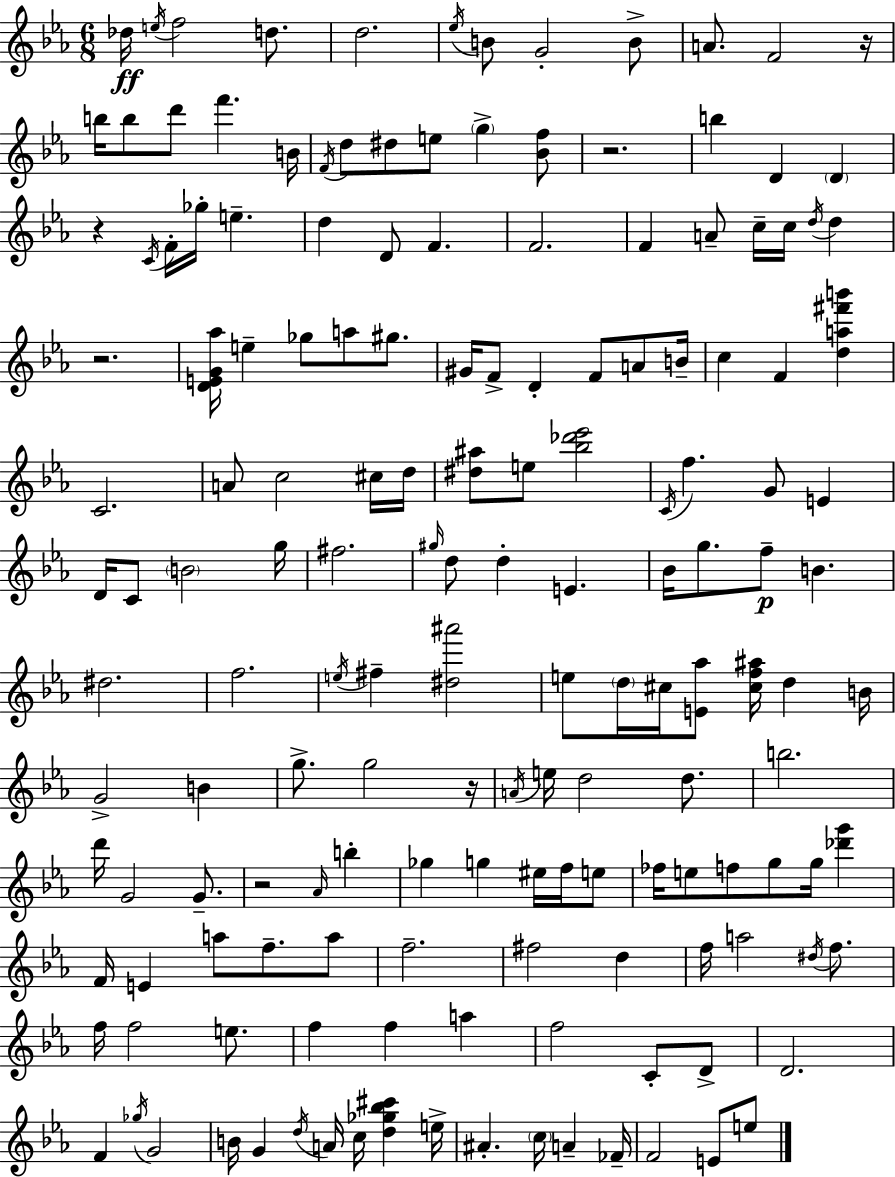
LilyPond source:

{
  \clef treble
  \numericTimeSignature
  \time 6/8
  \key c \minor
  des''16\ff \acciaccatura { e''16 } f''2 d''8. | d''2. | \acciaccatura { ees''16 } b'8 g'2-. b'8-> | a'8. f'2 r16 | \break b''16 b''8 d'''8 f'''4. b'16 | \acciaccatura { f'16 } d''8 dis''8 e''8 \parenthesize g''4-> <bes' f''>8 | r2. | b''4 d'4 \parenthesize d'4 | \break r4 \acciaccatura { c'16 } f'16-. ges''16-. e''4.-- | d''4 d'8 f'4. | f'2. | f'4 a'8-- c''16-- c''16 \acciaccatura { d''16 } d''4 | \break r2. | <d' e' g' aes''>16 e''4-- ges''8 a''8 gis''8. | gis'16 f'8-> d'4-. f'8 a'8 b'16-- | c''4 f'4 <d'' a'' fis''' b'''>4 | \break c'2. | a'8 c''2 cis''16 d''16 | <dis'' ais''>8 e''8 <bes'' des''' ees'''>2 | \acciaccatura { c'16 } f''4. g'8 e'4 | \break d'16 c'8 \parenthesize b'2 g''16 | fis''2. | \grace { gis''16 } d''8 d''4-. e'4. | bes'16 g''8. f''8--\p b'4. | \break dis''2. | f''2. | \acciaccatura { e''16 } fis''4-- <dis'' ais'''>2 | e''8 \parenthesize d''16 cis''16 <e' aes''>8 <cis'' f'' ais''>16 d''4 b'16 | \break g'2-> b'4 | g''8.-> g''2 r16 | \acciaccatura { a'16 } e''16 d''2 d''8. | b''2. | \break d'''16 g'2 g'8.-- | r2 \grace { aes'16 } b''4-. | ges''4 g''4 eis''16 f''16 e''8 | fes''16 e''8 f''8 g''8 g''16 <des''' g'''>4 | \break f'16 e'4 a''8 f''8.-- a''8 | f''2.-- | fis''2 d''4 | f''16 a''2 \acciaccatura { dis''16 } f''8. | \break f''16 f''2 e''8. | f''4 f''4 a''4 | f''2 c'8-. d'8-> | d'2. | \break f'4 \acciaccatura { ges''16 } g'2 | b'16 g'4 \acciaccatura { d''16 } a'16 c''16 <d'' ges'' bes'' cis'''>4 e''16-> | ais'4.-. \parenthesize c''16 a'4-- fes'16-- | f'2 e'8 e''8 | \break \bar "|."
}